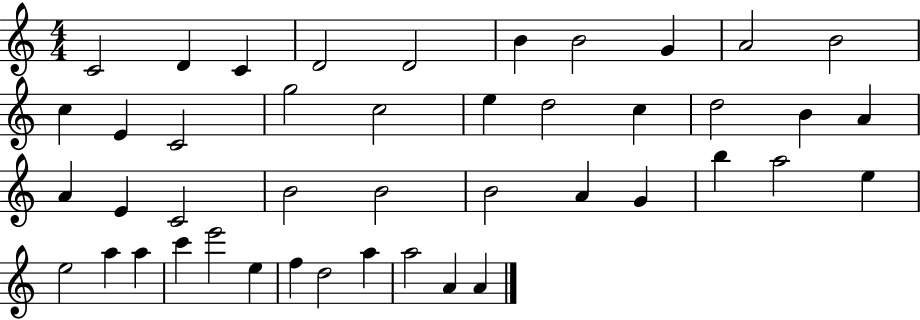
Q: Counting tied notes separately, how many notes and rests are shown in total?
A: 44